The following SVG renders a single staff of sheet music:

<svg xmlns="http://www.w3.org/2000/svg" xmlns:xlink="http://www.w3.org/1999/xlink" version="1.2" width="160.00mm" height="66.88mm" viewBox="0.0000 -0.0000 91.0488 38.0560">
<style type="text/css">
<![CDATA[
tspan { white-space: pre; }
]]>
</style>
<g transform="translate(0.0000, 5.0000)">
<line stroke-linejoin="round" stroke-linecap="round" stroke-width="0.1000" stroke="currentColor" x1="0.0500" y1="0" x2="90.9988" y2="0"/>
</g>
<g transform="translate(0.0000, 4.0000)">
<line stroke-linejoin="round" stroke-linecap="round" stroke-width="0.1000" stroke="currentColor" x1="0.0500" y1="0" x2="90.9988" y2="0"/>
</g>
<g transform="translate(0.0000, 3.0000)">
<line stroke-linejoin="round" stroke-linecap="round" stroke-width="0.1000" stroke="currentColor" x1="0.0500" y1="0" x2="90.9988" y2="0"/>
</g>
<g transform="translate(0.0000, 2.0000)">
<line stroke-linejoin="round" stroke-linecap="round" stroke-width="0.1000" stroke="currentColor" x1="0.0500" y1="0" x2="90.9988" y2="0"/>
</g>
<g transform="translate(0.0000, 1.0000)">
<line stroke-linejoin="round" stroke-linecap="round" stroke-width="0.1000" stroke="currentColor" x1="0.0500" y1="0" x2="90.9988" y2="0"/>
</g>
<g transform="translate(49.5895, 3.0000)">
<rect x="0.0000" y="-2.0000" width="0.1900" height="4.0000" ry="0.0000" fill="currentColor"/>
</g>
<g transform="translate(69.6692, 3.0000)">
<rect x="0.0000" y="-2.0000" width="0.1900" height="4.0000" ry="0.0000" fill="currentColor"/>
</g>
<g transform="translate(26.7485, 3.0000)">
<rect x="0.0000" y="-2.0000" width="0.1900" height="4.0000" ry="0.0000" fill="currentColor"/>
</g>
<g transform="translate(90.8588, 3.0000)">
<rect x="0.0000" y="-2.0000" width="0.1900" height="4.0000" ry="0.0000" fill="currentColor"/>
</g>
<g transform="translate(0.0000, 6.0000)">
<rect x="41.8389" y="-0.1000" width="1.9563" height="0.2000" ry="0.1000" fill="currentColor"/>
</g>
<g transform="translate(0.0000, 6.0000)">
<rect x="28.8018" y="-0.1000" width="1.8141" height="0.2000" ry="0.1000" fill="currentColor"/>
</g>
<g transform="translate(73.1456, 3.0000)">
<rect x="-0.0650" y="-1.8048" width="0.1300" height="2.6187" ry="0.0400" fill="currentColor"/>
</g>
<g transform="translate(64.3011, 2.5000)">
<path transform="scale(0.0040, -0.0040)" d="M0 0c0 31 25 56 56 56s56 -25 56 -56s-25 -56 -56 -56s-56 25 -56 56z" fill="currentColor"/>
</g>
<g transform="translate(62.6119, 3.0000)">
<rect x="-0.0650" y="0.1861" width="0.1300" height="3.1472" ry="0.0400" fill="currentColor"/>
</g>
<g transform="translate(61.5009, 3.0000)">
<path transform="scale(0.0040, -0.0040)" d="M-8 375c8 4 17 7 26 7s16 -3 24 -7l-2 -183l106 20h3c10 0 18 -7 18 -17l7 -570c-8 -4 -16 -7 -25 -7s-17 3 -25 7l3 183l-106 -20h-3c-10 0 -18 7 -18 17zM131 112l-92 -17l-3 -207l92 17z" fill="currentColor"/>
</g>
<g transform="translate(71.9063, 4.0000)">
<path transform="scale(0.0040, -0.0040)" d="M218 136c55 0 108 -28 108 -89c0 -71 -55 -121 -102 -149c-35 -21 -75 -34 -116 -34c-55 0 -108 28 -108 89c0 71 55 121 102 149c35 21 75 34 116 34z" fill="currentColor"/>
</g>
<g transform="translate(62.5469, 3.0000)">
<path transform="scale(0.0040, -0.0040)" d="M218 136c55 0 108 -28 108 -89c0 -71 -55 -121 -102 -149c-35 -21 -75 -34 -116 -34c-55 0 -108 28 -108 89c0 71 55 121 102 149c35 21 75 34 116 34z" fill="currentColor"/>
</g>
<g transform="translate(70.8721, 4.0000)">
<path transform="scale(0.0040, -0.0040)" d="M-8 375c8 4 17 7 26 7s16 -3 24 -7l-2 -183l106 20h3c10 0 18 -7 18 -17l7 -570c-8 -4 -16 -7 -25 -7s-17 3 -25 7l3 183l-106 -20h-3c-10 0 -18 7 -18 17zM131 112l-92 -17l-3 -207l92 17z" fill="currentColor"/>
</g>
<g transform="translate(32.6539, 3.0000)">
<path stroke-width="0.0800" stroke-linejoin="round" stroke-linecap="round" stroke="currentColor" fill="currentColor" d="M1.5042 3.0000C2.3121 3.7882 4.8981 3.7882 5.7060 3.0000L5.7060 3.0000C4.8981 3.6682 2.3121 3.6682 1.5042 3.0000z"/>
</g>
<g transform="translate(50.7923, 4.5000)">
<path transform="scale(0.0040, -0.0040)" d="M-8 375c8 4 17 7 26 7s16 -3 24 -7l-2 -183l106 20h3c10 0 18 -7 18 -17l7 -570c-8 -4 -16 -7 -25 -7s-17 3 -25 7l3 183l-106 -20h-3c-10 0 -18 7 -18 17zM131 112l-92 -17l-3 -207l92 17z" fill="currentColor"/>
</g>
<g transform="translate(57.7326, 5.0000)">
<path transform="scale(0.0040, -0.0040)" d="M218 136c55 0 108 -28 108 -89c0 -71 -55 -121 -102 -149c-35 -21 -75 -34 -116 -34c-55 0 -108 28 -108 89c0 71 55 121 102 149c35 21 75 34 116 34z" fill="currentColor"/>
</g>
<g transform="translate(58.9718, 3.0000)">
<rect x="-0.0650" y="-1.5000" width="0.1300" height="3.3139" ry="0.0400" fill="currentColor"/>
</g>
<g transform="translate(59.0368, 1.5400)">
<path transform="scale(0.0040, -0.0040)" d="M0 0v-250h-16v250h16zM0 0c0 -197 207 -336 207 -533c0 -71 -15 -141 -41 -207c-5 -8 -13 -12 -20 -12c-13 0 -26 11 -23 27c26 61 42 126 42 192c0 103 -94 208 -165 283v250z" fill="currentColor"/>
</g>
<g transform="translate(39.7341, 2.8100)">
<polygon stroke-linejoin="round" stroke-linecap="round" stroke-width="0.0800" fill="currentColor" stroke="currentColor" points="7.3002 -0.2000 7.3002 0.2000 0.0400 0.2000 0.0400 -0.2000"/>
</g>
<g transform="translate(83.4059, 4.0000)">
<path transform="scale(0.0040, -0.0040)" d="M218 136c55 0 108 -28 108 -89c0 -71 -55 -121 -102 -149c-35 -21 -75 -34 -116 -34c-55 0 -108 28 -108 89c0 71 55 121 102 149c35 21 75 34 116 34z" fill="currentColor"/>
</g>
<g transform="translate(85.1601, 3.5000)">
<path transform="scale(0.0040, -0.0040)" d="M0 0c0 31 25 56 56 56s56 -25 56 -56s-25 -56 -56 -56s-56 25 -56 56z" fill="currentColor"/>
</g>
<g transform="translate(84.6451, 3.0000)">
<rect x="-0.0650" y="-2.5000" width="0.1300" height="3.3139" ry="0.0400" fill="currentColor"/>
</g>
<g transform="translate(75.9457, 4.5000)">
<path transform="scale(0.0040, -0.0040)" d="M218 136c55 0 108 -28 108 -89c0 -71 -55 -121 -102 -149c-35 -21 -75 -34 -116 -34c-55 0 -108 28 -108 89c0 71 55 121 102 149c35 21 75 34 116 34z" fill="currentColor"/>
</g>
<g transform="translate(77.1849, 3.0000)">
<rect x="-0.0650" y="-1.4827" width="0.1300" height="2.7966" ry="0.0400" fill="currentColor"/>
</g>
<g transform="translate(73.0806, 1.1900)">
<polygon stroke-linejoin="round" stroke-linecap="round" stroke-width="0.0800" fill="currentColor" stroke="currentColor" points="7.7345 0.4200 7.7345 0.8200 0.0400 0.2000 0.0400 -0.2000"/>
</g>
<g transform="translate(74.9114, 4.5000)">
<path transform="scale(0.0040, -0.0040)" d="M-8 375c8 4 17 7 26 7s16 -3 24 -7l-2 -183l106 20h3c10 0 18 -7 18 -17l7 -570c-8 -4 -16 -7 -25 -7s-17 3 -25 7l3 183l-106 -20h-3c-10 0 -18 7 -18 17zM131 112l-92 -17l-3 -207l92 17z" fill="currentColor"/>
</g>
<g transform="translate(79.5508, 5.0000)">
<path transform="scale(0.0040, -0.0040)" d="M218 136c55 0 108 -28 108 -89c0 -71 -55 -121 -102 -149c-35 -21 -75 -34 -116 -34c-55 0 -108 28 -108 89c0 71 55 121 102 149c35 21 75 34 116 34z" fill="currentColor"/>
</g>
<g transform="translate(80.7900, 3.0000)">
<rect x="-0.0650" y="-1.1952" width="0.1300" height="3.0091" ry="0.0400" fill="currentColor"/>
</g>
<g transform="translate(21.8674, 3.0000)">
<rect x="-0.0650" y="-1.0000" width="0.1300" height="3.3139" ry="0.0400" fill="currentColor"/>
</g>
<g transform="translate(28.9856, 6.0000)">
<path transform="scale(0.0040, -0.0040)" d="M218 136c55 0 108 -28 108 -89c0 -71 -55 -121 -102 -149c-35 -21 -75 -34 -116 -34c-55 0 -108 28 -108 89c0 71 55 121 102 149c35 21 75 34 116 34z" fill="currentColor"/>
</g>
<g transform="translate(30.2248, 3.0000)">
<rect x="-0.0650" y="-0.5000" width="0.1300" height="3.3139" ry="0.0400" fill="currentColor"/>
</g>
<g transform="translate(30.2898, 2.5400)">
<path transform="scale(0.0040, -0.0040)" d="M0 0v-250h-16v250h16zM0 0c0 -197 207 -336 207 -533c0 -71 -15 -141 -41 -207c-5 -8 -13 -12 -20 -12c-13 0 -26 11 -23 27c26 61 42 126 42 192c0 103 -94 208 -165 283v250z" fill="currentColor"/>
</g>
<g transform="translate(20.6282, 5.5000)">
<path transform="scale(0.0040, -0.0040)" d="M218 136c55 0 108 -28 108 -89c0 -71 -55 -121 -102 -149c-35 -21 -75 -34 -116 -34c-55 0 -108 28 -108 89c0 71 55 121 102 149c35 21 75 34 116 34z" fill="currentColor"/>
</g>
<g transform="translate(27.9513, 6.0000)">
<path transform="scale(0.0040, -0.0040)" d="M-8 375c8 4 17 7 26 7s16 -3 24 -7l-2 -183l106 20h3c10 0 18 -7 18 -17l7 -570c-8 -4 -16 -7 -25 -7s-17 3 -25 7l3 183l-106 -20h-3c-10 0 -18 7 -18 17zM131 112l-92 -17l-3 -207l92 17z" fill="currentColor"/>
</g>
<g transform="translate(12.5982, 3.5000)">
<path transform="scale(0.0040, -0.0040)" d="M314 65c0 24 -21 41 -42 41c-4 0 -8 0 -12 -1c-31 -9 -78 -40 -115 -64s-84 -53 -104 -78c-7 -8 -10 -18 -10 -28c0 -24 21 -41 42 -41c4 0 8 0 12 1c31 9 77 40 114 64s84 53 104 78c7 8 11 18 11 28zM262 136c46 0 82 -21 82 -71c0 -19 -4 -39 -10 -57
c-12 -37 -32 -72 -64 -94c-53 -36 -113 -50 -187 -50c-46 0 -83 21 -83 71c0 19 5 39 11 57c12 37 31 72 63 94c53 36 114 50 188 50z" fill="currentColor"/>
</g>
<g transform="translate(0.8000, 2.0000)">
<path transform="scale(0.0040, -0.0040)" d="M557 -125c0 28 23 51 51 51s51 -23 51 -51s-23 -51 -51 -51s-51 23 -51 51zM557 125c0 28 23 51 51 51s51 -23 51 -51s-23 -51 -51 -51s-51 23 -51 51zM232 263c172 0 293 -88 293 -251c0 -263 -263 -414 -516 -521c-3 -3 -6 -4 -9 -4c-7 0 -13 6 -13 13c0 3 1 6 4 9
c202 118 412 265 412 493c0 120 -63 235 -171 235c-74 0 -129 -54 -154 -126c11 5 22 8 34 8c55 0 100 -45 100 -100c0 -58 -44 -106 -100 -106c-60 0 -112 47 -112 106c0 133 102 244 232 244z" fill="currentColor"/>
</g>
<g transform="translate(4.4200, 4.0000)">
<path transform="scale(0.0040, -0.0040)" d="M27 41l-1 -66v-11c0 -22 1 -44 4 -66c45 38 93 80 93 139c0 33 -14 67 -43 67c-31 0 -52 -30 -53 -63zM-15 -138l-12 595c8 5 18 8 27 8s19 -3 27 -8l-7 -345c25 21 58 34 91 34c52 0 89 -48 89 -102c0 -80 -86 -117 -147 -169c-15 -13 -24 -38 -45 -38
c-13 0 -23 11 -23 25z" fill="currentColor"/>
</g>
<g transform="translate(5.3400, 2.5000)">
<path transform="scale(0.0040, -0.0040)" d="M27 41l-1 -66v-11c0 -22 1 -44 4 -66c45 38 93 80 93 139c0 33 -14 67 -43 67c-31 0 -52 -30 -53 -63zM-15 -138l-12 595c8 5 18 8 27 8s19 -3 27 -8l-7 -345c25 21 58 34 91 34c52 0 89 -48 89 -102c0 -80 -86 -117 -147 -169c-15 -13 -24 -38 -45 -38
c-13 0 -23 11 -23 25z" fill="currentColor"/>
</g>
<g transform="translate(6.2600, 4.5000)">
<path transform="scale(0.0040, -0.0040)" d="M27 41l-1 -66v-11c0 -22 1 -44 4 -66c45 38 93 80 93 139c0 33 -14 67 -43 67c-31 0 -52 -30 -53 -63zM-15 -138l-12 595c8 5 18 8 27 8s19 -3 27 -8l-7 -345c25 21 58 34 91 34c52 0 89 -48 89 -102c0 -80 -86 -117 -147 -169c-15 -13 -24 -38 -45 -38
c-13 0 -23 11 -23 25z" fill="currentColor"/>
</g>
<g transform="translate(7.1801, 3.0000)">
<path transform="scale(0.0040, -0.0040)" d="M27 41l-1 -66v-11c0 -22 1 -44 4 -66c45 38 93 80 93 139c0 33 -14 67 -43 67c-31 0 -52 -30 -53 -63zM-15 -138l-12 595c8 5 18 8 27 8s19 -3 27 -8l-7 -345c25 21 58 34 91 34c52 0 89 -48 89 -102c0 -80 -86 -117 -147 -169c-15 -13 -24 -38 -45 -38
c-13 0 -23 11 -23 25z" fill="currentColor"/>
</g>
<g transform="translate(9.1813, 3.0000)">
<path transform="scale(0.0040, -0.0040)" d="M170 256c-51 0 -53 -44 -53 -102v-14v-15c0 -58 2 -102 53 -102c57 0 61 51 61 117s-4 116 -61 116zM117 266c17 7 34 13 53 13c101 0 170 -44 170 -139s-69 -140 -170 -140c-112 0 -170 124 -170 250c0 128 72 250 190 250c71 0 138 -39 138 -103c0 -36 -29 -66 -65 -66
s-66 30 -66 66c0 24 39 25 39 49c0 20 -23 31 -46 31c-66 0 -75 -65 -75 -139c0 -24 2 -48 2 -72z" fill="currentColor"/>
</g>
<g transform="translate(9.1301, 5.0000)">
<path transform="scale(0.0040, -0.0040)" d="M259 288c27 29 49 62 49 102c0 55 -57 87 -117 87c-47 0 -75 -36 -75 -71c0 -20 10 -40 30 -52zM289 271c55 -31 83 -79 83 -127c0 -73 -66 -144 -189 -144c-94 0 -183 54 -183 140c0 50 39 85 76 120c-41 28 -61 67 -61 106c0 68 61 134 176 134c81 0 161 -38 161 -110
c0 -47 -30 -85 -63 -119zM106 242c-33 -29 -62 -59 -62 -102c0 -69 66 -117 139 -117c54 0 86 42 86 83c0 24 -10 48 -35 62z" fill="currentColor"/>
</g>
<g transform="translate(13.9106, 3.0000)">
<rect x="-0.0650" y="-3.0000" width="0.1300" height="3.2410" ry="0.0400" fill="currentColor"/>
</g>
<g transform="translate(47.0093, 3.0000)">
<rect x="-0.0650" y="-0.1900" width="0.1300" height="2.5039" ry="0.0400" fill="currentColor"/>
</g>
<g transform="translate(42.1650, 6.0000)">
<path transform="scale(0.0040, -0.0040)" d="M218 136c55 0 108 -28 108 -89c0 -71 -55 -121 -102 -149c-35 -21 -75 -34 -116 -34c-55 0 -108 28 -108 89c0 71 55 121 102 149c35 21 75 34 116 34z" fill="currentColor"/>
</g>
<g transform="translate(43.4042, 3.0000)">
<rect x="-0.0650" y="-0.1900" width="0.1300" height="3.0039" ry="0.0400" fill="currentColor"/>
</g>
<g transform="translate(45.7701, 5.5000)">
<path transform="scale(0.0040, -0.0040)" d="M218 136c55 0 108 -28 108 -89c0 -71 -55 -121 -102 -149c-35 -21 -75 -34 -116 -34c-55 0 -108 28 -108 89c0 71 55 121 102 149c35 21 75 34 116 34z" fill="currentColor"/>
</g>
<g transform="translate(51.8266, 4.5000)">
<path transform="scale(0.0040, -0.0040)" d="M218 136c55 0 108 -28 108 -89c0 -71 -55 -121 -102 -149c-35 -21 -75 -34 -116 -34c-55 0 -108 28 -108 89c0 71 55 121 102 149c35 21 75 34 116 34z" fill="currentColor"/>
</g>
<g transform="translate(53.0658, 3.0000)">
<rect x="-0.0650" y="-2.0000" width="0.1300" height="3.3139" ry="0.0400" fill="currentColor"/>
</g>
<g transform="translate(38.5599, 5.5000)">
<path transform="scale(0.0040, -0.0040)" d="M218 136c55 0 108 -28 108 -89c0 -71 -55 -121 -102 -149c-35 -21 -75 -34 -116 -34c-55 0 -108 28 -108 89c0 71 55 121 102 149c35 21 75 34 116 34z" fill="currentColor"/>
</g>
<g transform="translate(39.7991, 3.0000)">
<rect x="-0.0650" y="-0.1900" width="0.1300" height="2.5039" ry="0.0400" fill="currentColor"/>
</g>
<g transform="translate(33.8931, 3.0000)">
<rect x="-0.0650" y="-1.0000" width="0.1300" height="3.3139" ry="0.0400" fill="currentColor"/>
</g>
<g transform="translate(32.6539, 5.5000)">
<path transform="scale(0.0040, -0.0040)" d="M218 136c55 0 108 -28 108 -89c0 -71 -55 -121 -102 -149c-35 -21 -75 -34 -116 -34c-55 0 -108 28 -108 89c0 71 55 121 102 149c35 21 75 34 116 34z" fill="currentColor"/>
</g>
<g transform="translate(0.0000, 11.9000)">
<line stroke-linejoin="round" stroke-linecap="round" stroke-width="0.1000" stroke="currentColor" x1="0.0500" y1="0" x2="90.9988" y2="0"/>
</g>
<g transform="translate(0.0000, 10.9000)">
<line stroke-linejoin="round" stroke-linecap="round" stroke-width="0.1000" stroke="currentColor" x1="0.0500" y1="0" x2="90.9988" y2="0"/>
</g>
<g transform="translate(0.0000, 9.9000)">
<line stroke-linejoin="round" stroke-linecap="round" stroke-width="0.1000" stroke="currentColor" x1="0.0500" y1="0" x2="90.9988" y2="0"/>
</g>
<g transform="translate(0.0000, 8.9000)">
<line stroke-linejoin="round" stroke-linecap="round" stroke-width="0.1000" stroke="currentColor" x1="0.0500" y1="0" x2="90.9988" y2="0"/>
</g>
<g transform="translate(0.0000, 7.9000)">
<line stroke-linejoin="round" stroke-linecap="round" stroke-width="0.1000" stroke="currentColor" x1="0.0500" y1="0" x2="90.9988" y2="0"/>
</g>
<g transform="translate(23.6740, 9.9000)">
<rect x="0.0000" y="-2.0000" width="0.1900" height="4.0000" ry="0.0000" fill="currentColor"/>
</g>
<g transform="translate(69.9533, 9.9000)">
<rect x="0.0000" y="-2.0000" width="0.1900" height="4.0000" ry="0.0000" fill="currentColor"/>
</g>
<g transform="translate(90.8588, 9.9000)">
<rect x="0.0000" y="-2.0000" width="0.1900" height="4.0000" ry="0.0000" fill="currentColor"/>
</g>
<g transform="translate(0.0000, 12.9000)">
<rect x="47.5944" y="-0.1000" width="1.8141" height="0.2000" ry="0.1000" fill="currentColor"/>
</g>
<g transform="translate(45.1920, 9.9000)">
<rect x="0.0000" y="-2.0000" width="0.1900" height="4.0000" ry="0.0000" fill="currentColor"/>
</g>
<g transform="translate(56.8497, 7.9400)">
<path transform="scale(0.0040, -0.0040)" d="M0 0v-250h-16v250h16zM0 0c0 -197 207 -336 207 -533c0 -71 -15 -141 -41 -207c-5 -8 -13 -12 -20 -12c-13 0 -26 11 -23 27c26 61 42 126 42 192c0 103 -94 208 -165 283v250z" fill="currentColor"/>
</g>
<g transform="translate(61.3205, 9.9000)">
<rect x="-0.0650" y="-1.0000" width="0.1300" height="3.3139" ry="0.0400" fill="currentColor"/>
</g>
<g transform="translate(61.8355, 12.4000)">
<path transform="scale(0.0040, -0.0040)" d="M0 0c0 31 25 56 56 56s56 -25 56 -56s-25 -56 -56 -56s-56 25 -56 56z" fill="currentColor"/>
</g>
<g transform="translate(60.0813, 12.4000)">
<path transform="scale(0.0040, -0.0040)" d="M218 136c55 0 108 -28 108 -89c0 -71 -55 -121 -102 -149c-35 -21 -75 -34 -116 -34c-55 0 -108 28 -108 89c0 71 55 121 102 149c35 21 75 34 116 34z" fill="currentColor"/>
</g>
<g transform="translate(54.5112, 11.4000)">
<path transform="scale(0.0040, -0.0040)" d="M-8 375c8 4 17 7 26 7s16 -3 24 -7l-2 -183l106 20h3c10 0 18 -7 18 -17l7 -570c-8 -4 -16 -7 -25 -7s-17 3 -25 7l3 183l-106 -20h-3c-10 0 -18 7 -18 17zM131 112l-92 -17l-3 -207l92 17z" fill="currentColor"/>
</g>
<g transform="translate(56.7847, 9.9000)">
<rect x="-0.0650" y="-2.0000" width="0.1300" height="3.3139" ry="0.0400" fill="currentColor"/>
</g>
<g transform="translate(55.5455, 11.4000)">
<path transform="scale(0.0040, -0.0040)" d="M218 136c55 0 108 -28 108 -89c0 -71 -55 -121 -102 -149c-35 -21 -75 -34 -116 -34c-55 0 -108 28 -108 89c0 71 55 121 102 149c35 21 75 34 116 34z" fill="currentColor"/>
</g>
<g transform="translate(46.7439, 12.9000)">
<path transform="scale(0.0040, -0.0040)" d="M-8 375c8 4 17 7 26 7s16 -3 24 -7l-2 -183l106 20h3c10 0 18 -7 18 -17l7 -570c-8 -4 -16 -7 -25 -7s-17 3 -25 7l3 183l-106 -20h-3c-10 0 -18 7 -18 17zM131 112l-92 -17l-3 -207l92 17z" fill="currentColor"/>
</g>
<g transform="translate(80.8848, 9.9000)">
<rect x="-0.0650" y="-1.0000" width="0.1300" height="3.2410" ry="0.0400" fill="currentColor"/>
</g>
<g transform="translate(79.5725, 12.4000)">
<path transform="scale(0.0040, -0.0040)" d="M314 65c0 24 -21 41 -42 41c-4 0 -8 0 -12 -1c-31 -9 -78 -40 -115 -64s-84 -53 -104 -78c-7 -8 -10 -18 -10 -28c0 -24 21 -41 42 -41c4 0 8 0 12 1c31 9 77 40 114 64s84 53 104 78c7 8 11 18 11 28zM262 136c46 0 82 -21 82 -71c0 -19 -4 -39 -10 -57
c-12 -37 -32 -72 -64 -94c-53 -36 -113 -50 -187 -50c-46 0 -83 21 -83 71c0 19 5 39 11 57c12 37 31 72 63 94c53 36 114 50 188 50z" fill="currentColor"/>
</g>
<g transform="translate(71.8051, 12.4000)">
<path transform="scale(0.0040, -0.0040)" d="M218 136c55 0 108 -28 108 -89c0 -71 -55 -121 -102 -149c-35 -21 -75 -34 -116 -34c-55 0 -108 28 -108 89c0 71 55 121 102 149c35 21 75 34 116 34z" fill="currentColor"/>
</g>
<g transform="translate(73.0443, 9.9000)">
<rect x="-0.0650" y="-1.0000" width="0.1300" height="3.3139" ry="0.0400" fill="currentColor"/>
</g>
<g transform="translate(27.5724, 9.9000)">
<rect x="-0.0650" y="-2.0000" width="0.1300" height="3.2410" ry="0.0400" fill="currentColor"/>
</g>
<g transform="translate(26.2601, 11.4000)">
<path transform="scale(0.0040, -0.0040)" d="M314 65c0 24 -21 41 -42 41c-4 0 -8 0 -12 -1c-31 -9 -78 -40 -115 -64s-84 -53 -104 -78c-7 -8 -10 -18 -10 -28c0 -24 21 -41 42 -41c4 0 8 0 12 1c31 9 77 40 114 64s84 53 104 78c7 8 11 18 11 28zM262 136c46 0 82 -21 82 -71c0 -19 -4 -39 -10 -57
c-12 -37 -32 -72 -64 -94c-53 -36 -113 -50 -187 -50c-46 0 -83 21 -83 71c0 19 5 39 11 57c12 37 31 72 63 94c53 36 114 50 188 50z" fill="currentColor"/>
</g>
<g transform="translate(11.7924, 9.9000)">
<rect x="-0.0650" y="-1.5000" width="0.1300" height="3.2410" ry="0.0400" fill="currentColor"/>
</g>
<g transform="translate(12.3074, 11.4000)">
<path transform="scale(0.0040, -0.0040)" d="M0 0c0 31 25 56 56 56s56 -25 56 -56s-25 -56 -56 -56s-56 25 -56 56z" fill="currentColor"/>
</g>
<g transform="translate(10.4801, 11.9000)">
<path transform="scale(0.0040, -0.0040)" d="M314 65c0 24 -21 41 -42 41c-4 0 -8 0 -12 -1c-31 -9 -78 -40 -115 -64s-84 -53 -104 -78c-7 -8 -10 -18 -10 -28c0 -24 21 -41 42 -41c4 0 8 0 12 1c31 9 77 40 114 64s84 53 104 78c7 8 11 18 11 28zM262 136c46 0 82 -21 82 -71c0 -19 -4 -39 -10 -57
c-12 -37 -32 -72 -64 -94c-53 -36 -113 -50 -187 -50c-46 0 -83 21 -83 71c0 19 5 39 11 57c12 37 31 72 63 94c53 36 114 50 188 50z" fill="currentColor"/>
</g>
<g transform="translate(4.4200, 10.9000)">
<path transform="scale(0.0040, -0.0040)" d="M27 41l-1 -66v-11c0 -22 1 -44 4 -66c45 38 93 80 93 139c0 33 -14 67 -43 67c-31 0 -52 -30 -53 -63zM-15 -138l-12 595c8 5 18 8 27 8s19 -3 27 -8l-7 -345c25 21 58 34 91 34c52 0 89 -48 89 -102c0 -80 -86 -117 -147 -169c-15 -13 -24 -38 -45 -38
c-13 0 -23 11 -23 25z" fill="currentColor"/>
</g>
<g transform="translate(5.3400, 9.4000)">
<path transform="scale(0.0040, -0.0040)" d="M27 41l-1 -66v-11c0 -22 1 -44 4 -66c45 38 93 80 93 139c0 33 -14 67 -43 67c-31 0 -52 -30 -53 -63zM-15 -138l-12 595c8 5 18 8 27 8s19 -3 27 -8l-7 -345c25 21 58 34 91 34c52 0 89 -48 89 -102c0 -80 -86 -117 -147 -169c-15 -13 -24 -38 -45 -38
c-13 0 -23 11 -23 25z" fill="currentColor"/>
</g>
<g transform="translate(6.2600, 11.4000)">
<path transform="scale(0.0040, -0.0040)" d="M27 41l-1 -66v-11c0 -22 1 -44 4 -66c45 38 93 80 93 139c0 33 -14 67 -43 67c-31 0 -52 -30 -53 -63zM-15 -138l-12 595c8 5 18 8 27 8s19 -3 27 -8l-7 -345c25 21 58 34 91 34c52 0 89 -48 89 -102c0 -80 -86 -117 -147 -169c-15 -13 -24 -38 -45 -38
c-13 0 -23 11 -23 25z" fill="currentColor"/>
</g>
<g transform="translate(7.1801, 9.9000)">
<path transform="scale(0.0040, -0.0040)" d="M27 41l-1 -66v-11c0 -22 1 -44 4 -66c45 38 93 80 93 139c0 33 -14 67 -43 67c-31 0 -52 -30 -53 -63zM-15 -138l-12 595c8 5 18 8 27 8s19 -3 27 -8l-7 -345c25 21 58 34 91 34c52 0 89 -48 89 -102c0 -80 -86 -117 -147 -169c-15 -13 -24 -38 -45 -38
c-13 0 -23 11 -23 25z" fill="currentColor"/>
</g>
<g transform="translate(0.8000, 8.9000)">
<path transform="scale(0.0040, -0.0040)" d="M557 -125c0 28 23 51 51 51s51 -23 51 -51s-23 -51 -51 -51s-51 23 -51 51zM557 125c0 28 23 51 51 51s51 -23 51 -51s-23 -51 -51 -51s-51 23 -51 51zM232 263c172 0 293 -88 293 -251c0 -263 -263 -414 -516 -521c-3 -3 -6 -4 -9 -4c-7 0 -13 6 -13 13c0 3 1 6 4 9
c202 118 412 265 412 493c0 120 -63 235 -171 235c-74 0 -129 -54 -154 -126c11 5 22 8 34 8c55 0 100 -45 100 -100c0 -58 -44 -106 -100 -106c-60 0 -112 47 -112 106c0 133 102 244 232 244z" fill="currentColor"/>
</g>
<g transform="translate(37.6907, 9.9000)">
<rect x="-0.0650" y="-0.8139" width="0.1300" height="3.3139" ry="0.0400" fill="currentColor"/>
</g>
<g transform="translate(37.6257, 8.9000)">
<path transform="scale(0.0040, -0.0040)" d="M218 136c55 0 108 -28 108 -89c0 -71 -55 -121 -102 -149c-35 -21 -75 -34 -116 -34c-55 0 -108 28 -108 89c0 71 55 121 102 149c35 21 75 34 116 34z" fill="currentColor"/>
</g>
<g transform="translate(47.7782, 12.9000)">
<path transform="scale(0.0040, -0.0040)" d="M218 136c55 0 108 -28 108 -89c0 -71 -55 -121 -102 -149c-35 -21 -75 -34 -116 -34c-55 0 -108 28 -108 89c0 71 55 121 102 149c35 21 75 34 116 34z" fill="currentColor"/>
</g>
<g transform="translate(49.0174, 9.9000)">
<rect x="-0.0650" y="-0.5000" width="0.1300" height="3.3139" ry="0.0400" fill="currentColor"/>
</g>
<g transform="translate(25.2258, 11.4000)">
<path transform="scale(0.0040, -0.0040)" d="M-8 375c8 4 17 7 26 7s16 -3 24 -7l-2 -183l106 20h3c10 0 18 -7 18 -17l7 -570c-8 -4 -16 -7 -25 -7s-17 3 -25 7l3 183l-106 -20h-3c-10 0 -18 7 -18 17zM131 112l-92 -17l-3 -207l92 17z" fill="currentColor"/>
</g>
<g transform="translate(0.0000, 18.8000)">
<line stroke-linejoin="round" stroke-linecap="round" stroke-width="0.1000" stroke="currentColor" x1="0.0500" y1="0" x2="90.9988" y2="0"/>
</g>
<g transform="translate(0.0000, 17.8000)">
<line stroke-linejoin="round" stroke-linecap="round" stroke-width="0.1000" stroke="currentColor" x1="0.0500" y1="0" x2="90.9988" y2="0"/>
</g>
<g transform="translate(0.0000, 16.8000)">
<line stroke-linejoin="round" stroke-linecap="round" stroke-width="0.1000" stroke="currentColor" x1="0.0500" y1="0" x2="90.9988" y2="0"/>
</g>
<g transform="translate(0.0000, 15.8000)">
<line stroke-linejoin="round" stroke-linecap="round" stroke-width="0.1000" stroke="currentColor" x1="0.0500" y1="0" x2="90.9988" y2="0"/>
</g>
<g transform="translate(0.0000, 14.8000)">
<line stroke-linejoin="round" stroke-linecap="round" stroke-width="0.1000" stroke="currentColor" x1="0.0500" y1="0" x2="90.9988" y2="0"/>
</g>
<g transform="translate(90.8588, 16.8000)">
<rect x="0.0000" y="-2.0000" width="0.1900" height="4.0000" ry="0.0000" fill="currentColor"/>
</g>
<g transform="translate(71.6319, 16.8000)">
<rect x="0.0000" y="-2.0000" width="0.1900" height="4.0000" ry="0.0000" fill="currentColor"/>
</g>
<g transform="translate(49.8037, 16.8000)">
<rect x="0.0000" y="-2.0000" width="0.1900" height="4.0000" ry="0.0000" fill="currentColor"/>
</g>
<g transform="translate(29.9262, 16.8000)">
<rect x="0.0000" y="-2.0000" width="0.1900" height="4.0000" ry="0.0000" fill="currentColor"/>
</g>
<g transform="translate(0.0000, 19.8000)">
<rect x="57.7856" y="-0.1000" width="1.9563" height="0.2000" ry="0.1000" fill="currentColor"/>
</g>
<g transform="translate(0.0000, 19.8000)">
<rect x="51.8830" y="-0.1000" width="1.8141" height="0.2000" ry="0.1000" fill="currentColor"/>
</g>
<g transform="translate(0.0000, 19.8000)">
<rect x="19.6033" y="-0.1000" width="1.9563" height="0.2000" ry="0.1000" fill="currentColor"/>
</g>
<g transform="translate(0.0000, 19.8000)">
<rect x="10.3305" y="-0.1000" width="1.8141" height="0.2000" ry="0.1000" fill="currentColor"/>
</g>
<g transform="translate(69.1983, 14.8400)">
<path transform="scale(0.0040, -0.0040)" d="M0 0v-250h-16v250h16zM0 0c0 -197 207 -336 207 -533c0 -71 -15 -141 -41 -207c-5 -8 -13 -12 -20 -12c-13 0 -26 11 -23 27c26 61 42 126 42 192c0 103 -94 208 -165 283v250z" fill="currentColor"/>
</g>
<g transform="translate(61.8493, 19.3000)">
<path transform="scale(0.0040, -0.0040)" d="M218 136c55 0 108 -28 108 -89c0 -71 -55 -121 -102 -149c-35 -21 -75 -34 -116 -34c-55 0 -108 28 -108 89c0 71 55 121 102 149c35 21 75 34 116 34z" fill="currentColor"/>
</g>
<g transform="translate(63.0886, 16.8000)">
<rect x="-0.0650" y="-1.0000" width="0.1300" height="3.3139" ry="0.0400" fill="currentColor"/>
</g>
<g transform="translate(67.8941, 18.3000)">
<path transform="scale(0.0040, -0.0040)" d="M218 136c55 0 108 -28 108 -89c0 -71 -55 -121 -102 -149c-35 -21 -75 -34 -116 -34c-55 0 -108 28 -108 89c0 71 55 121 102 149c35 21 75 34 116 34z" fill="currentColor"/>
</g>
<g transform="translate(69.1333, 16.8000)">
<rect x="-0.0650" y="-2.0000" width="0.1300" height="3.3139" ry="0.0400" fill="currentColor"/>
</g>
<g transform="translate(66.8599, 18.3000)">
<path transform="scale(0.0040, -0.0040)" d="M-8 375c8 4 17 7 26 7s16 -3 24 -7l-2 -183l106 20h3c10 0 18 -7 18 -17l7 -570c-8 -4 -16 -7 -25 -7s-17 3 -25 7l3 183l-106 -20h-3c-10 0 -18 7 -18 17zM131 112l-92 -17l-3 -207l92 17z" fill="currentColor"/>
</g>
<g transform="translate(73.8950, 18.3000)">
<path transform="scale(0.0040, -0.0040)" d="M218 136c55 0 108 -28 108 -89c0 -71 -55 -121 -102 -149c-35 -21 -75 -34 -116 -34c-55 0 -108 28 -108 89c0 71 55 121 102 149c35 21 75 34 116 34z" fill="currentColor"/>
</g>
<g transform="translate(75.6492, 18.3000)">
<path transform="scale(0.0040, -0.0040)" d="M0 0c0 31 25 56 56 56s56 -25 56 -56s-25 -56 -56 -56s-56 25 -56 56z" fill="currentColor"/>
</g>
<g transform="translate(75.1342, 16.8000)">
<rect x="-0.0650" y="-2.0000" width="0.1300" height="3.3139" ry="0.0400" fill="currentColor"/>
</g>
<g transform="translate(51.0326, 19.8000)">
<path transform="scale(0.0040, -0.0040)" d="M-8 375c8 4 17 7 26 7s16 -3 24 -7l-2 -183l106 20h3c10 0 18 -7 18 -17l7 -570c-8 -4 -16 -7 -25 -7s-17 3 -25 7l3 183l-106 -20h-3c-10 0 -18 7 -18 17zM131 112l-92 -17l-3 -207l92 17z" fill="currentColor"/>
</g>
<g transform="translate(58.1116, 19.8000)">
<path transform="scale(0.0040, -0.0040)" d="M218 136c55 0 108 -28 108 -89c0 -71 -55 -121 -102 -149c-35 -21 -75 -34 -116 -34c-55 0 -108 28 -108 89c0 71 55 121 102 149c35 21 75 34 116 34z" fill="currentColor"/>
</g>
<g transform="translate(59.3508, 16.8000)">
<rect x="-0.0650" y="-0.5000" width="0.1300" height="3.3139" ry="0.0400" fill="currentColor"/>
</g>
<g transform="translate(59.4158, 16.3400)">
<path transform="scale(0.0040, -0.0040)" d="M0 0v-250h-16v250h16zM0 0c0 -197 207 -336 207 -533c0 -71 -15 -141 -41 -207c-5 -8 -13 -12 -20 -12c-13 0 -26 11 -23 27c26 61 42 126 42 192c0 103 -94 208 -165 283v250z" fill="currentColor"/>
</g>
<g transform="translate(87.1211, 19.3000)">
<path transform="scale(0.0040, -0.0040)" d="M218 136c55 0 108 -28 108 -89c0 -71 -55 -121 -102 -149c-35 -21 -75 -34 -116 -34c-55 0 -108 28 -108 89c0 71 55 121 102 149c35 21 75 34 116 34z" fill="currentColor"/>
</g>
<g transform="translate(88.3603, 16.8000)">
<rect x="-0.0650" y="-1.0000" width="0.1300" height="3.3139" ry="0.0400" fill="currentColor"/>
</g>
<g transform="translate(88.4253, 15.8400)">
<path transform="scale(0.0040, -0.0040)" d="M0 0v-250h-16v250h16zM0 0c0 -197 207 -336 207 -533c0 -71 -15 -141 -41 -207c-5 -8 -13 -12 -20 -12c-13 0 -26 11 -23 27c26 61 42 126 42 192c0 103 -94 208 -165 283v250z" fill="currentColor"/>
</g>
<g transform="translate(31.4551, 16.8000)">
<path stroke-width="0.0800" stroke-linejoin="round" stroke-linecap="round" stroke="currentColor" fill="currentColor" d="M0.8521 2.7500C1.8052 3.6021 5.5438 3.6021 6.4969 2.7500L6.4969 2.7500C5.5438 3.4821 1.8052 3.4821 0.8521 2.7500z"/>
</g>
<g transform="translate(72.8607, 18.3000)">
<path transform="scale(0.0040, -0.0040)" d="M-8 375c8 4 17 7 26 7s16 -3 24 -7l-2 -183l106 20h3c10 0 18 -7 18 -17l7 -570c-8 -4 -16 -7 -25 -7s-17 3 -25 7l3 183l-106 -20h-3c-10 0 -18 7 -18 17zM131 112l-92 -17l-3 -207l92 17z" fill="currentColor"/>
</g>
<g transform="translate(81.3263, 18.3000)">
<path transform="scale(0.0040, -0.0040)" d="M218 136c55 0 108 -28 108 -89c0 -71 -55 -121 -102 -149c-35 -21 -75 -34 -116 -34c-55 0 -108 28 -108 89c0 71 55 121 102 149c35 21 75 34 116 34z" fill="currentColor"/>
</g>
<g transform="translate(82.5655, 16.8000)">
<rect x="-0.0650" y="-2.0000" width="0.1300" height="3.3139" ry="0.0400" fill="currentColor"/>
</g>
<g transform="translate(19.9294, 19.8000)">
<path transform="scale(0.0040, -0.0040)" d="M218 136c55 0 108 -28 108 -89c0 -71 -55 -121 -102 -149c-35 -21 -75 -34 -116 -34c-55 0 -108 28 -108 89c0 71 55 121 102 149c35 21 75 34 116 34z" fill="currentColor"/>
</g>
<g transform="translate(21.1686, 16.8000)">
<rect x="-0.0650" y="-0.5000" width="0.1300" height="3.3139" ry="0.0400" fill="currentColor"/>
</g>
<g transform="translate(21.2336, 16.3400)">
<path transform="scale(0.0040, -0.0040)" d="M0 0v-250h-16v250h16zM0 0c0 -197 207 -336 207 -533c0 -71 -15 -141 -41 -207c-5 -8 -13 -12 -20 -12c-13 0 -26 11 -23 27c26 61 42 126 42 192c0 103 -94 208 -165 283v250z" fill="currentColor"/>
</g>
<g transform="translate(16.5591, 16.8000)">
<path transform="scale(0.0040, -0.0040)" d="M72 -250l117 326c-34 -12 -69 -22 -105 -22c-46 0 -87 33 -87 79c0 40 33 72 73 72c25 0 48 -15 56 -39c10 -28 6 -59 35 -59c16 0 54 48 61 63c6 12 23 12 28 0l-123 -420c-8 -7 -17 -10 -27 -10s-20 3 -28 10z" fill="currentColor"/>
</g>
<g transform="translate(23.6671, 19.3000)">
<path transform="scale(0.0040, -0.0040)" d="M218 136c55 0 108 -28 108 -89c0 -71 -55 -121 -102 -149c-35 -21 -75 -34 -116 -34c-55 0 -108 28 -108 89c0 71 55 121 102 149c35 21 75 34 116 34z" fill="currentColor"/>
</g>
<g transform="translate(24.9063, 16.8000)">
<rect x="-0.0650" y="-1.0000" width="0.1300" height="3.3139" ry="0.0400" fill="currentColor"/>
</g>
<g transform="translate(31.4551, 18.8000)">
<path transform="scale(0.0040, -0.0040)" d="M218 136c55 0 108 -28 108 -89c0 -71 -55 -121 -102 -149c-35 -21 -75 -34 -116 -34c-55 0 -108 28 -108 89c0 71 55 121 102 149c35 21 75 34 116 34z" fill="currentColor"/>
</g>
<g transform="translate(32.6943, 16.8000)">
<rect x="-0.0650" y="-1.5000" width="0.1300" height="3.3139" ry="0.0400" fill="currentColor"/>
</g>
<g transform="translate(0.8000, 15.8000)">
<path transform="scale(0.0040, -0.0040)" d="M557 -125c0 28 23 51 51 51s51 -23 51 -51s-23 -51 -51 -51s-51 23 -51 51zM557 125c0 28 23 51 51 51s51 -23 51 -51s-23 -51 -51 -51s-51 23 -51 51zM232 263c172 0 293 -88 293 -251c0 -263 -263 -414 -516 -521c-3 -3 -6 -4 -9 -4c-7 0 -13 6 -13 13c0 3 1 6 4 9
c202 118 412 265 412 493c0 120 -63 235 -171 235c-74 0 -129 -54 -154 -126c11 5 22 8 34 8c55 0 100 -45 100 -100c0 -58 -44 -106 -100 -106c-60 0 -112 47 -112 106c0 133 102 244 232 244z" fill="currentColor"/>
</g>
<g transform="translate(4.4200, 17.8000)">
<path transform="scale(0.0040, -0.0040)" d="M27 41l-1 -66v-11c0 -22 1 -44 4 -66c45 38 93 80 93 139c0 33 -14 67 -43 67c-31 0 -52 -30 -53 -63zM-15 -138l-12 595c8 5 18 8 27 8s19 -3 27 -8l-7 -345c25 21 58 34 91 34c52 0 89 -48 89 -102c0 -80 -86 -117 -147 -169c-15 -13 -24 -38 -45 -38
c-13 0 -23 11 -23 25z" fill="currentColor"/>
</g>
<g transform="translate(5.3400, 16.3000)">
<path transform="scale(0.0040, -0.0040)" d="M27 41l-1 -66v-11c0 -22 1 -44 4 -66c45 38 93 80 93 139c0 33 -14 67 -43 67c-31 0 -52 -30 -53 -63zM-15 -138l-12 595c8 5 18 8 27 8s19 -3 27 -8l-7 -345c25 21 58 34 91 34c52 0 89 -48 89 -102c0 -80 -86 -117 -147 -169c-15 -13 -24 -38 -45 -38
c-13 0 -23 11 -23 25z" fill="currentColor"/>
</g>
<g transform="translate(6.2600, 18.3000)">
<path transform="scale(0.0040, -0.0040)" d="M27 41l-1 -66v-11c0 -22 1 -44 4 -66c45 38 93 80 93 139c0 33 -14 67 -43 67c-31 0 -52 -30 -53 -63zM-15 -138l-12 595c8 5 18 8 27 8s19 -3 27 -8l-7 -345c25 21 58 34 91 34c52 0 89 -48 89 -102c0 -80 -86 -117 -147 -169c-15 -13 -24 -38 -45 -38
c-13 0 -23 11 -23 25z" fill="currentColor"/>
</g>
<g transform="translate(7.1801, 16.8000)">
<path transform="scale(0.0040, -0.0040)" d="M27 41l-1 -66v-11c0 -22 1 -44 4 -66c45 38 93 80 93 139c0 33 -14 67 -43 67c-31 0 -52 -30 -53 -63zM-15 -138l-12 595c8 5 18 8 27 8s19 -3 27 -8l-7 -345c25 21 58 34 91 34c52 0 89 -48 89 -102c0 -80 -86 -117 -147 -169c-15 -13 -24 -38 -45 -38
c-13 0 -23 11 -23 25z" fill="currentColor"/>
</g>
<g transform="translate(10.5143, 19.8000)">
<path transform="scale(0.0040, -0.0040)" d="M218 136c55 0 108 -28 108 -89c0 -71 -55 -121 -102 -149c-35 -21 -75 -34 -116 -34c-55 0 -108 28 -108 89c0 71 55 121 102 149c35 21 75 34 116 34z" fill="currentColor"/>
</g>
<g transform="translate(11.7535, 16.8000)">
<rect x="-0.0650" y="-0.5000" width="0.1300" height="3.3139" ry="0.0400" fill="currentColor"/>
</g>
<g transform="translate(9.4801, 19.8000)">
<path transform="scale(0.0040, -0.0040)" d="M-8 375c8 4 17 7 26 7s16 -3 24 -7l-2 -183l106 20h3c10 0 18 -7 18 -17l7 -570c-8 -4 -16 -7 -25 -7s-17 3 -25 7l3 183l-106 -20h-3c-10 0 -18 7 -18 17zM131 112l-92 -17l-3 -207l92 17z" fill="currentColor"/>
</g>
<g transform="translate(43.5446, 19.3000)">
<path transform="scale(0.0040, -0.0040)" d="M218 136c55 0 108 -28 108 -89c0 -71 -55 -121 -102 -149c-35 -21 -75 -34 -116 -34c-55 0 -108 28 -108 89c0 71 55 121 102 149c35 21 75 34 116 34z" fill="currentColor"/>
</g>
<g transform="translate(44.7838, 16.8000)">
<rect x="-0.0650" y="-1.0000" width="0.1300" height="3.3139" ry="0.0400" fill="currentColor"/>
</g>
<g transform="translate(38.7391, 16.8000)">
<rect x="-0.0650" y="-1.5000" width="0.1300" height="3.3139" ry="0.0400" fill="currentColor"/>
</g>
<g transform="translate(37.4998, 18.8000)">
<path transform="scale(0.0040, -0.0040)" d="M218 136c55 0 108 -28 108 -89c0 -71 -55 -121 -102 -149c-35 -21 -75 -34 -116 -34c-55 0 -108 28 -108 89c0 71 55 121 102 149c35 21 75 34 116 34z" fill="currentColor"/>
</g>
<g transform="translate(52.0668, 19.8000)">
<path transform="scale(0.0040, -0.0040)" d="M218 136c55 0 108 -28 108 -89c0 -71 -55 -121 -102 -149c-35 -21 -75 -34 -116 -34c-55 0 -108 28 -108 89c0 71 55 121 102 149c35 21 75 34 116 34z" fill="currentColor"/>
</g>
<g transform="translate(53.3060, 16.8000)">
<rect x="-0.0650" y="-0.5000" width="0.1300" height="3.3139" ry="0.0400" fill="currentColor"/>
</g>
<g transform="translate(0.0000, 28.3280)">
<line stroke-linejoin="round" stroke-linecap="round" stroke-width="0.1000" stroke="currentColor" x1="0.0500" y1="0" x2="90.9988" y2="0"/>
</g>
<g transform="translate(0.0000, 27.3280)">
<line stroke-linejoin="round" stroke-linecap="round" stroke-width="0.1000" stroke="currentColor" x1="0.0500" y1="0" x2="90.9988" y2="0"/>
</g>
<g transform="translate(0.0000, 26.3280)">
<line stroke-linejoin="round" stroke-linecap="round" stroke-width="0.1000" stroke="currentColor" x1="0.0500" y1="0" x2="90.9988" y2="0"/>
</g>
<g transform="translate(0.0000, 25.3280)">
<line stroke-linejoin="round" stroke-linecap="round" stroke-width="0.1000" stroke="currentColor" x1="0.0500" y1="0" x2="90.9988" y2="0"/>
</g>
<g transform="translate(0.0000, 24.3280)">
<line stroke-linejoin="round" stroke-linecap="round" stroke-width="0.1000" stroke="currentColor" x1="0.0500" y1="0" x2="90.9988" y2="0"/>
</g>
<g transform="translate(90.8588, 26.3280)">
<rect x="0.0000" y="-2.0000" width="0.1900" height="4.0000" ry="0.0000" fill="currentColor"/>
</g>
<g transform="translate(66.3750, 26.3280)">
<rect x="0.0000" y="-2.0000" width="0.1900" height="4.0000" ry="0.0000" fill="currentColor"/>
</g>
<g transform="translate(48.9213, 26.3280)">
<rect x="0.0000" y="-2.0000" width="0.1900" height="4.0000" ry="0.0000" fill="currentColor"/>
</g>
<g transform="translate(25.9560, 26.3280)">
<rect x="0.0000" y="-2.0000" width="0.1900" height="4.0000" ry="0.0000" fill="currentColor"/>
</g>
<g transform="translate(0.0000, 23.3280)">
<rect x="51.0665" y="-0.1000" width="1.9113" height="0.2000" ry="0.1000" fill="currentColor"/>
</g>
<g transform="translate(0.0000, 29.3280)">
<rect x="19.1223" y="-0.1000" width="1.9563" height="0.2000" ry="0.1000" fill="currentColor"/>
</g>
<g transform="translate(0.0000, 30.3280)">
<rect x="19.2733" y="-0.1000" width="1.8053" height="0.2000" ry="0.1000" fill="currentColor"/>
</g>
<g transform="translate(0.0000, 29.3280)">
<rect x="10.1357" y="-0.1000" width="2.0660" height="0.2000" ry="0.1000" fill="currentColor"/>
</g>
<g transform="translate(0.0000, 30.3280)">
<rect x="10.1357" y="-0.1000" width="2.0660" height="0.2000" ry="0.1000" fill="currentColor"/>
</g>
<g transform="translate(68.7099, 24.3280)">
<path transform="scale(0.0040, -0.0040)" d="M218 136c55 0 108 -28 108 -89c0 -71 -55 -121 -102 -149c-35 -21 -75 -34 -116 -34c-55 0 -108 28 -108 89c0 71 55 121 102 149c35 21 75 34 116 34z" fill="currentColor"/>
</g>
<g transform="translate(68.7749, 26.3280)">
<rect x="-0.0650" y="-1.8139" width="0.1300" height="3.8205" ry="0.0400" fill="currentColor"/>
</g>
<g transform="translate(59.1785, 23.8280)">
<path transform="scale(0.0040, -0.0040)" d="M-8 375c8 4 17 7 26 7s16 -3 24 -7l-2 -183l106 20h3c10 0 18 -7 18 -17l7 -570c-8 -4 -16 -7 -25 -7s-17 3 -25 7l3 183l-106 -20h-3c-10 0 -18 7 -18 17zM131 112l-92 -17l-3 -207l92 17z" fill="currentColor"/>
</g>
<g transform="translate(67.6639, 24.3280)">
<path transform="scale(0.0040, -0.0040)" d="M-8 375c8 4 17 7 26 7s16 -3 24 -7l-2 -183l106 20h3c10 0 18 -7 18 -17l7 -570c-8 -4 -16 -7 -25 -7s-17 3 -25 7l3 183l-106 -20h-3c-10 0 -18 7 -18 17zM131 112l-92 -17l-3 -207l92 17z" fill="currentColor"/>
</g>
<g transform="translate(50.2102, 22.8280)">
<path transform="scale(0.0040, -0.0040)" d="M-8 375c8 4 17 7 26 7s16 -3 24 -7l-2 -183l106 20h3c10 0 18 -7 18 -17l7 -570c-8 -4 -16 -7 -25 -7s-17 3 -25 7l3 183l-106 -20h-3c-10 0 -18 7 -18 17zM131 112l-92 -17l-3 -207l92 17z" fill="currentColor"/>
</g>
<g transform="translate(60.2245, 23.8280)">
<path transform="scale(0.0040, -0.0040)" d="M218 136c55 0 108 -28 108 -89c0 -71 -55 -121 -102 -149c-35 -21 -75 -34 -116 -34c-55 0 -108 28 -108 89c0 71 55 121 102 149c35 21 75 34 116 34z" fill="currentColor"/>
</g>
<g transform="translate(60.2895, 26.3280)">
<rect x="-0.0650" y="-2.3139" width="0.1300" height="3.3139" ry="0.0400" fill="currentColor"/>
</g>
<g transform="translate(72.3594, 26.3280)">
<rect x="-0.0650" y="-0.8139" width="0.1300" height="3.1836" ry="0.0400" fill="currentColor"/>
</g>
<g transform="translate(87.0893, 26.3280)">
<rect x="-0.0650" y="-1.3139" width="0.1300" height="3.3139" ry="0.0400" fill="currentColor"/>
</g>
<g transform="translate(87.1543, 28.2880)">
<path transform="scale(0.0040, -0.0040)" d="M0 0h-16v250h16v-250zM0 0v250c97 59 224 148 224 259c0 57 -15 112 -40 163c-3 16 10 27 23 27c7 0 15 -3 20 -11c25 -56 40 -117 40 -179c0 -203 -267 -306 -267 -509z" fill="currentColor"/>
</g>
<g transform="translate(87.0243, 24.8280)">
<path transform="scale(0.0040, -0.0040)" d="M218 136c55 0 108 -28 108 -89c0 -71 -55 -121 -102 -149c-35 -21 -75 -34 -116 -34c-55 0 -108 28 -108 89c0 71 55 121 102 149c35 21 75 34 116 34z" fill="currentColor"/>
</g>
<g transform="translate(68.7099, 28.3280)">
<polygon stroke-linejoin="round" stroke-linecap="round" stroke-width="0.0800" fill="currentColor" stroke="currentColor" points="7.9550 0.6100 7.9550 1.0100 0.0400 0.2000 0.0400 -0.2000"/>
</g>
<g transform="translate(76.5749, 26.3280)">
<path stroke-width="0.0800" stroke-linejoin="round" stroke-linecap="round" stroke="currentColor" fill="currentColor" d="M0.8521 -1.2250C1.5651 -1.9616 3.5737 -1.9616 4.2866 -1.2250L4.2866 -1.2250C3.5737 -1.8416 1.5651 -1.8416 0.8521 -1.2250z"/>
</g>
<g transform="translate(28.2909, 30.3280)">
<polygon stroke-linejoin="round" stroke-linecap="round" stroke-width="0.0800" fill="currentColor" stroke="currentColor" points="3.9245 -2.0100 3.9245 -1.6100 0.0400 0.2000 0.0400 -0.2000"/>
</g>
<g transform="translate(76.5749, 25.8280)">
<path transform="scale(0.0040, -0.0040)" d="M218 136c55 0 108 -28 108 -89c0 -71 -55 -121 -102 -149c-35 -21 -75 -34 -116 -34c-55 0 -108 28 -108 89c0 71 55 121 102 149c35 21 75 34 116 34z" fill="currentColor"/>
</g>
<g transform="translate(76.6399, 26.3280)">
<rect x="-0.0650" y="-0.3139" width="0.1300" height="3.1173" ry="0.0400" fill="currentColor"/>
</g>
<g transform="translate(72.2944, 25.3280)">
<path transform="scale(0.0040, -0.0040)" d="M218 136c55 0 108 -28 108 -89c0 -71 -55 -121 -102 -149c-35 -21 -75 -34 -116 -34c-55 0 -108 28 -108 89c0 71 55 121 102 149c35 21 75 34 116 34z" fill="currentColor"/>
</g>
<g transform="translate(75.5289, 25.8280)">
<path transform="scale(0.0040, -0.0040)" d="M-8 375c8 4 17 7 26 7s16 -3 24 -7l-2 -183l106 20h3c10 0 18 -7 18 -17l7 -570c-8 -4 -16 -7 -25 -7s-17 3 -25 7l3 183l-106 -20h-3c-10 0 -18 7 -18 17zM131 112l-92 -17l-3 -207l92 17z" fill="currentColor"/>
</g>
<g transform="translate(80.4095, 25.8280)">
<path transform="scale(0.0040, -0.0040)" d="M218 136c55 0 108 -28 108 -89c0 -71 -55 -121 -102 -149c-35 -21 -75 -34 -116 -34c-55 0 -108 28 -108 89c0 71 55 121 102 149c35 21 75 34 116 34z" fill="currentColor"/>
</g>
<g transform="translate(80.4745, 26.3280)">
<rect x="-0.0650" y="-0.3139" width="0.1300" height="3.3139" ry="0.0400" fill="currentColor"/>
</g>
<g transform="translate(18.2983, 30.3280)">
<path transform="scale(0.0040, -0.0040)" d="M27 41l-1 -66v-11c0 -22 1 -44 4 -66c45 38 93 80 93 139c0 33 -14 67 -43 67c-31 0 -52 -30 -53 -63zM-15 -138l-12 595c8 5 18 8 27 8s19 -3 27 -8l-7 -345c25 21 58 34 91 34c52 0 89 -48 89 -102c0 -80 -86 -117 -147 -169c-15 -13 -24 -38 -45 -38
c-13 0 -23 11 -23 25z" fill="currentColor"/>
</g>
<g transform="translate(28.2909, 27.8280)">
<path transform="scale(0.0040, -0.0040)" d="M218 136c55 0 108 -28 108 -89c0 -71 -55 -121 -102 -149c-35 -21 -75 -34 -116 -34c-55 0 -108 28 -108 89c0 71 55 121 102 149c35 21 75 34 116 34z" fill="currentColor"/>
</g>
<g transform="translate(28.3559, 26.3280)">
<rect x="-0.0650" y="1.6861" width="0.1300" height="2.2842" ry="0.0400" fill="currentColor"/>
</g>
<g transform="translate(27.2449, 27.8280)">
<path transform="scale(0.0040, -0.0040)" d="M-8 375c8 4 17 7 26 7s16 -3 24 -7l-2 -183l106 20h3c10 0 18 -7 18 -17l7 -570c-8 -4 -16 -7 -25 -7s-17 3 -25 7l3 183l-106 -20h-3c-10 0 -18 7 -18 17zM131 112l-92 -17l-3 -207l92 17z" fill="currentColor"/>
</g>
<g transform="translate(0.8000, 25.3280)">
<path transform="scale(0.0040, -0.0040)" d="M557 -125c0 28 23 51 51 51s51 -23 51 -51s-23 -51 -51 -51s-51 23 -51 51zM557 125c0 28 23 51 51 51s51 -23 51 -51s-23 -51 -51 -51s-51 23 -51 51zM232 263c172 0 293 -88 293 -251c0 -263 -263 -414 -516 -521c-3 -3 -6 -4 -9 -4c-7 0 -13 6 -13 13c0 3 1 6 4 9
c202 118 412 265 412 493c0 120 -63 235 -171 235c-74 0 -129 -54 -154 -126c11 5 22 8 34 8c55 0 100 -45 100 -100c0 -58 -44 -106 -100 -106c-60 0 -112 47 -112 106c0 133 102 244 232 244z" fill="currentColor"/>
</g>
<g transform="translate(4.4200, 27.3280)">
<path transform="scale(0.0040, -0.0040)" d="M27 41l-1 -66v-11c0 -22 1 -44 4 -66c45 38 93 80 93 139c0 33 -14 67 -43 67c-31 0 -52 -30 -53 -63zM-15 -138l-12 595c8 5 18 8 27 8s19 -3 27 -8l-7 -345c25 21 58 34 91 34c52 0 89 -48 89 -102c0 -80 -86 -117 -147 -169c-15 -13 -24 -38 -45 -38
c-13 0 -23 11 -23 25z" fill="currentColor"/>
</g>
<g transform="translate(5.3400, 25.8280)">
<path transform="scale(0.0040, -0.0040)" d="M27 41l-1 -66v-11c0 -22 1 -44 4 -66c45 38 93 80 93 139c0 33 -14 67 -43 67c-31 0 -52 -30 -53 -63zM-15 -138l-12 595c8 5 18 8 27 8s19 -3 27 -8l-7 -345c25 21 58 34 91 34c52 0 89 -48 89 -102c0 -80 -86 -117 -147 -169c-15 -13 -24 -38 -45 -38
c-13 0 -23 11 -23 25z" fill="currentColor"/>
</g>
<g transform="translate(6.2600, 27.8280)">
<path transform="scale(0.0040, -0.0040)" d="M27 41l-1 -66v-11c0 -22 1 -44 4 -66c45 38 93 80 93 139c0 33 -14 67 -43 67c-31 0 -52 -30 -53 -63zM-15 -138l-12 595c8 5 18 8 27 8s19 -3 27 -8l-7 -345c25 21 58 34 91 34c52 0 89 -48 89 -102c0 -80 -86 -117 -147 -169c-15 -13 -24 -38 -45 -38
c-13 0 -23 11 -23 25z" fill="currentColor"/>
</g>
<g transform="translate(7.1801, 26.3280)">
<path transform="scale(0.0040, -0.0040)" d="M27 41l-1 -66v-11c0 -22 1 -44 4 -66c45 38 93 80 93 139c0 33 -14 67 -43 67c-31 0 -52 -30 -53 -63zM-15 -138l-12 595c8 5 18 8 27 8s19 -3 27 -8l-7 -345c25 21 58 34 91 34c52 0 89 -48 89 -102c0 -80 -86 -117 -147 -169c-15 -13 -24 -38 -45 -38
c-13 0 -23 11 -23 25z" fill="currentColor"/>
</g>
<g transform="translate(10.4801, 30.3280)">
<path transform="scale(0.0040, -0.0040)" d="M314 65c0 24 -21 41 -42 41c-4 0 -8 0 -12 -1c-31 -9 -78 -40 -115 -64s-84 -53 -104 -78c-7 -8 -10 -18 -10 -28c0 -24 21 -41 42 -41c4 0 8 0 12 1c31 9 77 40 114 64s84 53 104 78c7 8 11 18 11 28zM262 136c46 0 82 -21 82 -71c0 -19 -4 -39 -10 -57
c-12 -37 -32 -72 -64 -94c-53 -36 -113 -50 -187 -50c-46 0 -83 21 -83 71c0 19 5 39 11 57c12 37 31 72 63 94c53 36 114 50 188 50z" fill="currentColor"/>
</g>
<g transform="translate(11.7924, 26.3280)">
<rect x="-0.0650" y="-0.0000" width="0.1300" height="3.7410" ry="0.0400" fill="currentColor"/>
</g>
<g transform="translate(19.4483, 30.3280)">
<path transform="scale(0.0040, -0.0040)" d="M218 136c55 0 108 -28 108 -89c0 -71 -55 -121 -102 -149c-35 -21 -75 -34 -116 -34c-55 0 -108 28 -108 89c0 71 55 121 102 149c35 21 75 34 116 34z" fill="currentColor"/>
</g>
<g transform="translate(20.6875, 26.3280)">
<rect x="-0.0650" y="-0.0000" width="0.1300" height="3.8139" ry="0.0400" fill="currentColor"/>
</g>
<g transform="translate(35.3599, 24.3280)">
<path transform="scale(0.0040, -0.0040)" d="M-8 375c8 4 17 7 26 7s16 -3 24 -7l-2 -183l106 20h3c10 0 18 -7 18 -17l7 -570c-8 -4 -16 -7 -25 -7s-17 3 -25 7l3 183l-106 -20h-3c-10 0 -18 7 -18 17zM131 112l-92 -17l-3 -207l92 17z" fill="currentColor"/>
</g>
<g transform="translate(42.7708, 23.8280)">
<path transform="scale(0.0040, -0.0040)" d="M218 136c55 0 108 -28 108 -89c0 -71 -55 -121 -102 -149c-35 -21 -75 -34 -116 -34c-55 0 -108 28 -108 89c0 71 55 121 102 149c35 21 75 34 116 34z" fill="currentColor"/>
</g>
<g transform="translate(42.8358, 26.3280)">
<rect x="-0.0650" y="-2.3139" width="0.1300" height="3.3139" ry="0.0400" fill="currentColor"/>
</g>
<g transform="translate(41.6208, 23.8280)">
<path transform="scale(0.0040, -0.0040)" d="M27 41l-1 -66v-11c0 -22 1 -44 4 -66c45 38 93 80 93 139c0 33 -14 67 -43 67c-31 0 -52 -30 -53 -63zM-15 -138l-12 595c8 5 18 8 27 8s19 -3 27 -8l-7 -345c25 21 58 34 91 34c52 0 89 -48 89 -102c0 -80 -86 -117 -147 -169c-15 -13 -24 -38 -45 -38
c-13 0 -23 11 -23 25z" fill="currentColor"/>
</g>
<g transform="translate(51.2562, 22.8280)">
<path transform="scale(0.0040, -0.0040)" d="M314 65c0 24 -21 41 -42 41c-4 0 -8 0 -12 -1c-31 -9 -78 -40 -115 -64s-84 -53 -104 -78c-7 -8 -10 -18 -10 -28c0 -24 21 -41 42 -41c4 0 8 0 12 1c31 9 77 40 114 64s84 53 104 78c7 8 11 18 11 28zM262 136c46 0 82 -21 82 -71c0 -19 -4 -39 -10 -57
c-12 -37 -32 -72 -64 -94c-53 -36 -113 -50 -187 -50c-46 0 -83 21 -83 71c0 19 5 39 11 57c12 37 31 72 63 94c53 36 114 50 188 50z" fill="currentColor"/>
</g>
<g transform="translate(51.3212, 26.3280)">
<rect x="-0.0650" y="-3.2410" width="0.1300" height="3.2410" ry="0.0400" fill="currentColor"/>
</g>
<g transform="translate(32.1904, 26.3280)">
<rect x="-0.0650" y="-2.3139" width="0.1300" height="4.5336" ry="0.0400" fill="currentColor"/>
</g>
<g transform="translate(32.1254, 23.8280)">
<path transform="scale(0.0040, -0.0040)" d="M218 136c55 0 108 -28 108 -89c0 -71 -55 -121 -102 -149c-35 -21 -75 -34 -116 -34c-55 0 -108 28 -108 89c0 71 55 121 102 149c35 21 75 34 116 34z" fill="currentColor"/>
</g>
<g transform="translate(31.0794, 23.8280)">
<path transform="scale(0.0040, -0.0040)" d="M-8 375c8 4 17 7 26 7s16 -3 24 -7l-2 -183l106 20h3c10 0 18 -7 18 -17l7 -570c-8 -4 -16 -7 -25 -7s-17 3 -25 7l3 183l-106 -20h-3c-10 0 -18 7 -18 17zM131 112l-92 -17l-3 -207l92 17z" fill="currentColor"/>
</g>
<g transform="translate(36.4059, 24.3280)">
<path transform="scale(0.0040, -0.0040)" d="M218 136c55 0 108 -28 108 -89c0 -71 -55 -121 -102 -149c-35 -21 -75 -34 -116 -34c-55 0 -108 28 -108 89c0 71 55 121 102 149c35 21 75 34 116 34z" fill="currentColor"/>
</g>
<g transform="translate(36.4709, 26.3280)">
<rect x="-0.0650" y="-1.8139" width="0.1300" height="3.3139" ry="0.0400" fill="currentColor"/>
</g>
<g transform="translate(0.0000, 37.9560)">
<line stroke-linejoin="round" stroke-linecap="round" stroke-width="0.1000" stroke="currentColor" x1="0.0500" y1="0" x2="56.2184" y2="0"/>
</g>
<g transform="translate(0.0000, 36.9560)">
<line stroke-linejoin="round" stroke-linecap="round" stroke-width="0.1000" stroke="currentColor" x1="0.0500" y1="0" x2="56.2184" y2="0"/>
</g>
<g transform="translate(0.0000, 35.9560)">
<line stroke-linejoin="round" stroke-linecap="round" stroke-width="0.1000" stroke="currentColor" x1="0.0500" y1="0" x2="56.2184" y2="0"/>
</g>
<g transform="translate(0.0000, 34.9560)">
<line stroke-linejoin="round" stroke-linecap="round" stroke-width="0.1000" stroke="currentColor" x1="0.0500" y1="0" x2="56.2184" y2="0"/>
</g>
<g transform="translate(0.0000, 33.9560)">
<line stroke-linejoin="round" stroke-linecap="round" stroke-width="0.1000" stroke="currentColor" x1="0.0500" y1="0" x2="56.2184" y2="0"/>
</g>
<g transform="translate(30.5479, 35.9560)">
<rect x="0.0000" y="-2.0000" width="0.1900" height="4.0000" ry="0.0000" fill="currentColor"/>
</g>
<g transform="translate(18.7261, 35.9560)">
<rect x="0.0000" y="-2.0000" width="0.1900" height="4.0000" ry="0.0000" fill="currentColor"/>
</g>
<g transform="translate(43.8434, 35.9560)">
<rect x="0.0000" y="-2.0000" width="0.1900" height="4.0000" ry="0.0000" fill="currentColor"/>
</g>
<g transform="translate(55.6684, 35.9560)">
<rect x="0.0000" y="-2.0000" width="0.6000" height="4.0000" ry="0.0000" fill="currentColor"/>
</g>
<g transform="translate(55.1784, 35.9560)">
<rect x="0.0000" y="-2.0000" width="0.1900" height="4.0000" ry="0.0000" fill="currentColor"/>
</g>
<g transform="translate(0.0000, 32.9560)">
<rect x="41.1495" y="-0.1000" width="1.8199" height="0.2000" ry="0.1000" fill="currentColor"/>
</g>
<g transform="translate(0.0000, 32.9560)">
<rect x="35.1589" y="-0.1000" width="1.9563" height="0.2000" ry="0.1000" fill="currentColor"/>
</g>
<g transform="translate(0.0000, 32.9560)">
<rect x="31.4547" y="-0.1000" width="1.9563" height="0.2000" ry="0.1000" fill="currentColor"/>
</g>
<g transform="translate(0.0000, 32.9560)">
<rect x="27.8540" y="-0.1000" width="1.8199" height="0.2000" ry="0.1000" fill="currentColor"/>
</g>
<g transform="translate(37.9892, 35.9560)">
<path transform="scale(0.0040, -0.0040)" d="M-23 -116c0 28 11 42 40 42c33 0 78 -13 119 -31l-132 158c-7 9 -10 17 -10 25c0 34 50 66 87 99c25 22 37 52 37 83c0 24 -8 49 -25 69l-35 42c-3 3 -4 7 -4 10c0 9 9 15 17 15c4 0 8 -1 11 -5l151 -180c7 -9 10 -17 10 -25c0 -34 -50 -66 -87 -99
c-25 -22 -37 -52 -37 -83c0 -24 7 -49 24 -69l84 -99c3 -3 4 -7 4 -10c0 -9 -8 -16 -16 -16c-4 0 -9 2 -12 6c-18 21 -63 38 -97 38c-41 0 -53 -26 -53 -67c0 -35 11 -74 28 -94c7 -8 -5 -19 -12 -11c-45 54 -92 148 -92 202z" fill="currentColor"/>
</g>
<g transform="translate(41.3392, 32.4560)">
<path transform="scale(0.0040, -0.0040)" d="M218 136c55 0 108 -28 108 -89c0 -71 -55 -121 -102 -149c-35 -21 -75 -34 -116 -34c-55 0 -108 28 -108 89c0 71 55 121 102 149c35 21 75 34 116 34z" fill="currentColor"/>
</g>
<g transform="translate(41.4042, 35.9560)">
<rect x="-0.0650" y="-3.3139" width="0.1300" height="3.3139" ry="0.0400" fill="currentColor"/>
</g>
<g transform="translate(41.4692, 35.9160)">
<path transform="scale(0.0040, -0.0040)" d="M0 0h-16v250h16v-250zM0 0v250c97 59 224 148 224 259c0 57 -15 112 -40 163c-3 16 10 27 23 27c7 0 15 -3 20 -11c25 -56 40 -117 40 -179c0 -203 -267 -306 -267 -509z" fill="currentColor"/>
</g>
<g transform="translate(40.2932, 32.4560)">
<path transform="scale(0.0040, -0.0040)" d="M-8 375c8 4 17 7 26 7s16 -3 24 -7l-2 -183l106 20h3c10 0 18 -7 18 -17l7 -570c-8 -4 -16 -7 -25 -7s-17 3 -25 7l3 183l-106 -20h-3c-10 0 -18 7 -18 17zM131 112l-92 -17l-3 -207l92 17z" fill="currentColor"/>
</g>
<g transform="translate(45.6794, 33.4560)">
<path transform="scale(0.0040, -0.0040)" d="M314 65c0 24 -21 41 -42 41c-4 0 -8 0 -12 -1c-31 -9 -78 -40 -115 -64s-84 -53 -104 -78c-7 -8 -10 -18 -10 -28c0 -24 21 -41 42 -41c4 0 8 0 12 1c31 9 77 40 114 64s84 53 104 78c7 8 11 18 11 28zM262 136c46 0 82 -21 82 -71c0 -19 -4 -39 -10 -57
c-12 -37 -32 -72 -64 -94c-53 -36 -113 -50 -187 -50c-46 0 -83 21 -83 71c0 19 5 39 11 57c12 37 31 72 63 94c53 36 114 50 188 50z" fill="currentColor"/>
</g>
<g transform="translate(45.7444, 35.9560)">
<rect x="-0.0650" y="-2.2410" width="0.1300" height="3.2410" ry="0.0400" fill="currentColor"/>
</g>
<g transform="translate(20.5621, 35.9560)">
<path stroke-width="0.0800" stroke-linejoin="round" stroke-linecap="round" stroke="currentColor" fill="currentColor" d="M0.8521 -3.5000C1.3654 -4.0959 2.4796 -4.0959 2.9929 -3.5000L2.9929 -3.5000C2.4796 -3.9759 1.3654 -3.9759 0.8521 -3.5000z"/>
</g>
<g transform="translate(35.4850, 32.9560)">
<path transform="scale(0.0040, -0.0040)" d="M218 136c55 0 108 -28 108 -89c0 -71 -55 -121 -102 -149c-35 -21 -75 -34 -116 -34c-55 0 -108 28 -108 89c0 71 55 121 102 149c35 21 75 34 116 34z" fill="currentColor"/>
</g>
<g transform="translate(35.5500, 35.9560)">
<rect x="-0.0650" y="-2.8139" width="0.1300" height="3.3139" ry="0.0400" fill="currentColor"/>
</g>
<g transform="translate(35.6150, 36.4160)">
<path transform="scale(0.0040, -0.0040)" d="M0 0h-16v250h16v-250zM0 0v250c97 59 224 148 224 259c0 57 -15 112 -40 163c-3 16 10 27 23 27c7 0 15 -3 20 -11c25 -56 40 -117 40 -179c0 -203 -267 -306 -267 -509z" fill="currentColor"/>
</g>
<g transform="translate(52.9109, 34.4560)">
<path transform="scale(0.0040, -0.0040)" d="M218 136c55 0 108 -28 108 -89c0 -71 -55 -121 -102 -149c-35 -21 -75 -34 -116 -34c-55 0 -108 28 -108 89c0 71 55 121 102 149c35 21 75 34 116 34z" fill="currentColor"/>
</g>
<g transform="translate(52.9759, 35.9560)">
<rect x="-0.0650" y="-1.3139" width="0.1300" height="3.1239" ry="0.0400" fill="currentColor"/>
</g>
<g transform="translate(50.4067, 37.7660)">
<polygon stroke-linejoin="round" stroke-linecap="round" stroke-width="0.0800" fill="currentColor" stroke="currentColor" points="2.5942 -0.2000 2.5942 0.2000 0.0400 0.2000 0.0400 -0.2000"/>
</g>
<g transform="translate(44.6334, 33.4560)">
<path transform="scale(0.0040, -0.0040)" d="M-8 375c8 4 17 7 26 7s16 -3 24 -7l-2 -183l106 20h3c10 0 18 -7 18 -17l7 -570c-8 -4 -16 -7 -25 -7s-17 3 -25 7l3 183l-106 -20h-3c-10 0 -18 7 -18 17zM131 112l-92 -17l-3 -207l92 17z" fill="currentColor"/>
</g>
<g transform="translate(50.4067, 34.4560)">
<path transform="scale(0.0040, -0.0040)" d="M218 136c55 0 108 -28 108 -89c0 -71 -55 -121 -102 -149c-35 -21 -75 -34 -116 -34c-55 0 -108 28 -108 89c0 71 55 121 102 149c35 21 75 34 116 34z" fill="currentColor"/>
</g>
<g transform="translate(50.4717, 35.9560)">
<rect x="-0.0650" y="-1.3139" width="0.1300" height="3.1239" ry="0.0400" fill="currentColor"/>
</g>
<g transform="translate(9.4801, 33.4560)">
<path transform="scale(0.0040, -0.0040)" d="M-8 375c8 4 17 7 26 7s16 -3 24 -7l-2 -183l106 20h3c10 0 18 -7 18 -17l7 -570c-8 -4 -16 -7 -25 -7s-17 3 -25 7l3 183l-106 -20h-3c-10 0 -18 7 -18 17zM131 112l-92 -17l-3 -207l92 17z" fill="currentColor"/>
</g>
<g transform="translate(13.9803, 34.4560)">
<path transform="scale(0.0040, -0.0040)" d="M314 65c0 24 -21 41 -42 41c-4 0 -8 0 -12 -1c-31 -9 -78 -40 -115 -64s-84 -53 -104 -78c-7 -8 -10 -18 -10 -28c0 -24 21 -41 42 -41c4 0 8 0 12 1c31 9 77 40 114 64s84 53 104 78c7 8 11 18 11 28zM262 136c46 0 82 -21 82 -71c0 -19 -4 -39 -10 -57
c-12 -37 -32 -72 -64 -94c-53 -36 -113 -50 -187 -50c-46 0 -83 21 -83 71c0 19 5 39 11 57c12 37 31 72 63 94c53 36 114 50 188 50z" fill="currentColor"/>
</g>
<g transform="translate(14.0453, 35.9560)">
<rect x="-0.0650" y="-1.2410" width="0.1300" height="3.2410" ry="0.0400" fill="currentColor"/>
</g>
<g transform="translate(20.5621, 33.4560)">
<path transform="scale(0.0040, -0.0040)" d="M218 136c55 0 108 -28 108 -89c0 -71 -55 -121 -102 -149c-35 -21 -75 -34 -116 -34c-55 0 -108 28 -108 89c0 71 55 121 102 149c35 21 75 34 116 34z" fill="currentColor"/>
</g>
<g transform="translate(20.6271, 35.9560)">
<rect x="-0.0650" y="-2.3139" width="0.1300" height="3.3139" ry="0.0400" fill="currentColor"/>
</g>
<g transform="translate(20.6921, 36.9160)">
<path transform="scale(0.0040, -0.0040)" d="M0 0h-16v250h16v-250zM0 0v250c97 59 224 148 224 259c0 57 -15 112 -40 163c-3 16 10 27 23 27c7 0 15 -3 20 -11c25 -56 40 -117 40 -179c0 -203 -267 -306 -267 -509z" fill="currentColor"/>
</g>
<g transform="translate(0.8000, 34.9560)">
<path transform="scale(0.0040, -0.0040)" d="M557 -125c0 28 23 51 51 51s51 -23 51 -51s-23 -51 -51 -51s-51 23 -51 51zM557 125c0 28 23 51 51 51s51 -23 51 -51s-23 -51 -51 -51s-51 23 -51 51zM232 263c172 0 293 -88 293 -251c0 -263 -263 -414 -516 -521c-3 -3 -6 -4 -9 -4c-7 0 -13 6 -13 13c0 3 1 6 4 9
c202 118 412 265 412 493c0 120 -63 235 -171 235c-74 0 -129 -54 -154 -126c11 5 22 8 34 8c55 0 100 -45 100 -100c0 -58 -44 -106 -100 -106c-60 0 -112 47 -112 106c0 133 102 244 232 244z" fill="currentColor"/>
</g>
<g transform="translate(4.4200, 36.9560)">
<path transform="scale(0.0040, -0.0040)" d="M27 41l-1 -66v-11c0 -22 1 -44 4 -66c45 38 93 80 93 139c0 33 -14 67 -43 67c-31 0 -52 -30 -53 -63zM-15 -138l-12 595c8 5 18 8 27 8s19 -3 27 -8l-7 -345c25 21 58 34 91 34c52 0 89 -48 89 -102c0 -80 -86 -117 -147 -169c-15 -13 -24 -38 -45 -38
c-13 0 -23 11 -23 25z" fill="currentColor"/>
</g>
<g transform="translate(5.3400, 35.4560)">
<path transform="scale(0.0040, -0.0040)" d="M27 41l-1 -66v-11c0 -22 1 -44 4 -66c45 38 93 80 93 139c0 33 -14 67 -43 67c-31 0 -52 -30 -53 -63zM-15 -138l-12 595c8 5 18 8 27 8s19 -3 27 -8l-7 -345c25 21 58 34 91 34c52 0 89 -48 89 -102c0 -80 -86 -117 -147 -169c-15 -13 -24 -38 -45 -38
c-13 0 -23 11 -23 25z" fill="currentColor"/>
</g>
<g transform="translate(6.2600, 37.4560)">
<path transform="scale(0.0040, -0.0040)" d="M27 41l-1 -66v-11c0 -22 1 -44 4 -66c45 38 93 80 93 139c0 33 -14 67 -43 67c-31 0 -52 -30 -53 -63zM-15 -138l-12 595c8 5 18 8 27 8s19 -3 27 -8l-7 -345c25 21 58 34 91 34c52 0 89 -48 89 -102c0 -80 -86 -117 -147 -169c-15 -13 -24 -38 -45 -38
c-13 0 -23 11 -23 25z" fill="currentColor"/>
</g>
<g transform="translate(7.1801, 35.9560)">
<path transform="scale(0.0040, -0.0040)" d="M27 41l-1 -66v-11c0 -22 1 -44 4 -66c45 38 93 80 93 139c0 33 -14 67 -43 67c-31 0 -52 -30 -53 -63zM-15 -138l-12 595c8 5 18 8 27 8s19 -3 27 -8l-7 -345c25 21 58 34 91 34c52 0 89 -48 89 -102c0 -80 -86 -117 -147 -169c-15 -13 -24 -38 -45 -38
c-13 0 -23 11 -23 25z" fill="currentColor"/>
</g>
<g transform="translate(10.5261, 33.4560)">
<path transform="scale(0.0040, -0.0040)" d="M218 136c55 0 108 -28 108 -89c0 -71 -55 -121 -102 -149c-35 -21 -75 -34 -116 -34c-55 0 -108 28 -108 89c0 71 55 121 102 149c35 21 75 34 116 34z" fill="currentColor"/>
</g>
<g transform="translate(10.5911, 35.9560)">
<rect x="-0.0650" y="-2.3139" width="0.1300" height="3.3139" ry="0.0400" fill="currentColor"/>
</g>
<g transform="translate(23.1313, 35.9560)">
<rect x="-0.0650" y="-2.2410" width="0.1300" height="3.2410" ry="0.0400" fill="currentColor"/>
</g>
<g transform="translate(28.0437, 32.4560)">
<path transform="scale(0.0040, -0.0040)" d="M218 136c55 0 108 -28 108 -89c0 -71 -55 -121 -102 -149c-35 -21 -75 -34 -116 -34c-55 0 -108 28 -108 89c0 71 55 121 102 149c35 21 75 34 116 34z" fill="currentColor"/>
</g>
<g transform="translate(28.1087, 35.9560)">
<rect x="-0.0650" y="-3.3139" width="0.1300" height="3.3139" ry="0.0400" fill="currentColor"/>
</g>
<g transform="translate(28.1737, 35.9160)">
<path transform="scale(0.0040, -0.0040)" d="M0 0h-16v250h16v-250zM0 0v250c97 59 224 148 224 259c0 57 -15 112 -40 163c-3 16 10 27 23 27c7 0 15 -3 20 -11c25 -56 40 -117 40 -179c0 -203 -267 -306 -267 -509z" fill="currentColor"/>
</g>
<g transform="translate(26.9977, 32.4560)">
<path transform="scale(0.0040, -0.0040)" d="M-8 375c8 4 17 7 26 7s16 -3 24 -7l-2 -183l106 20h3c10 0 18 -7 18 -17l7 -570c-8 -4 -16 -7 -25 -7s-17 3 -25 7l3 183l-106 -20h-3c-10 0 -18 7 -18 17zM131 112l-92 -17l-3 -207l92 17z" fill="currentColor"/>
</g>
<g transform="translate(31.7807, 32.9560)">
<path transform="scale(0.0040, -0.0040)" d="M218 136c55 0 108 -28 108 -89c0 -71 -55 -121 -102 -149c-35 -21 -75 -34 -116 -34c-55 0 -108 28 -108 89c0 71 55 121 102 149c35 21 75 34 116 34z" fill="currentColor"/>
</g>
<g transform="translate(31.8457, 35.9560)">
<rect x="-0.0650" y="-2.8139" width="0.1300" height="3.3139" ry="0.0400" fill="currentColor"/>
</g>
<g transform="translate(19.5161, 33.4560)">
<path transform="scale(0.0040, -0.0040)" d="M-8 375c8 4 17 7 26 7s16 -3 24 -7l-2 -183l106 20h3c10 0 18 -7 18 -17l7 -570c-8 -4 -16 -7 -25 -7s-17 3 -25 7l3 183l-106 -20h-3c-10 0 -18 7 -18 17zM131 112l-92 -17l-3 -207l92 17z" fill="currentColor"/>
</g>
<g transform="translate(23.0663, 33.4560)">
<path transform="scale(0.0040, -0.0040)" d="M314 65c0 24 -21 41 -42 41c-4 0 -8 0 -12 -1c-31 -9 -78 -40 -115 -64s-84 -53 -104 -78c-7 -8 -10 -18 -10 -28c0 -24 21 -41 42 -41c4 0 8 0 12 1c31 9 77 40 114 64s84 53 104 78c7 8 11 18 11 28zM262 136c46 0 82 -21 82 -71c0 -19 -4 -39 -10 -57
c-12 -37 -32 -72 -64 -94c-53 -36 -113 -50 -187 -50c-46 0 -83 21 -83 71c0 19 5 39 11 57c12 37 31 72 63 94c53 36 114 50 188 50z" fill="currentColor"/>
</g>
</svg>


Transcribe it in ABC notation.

X:1
T:
M:6/8
L:1/8
K:Ab clef=bass
C,4 F,,2 | =E,, F,,2- F,, =E,, F,, | =A,,2 G,, =D,3 | =B,, =A,, G,, =B,,3 |
G,,6 | =A,,4 F,2 | =E,,2 =A,, F,,3 | F,,2 F,,4 |
=E,,2 z =E,, F,,2 | G,,2- G,,2 F,,2 | =E,,2 =E,, F,,2 =A,, | =A,,3 =A,,2 F,, |
C,,4 _C,,2 | =A,, =B, =A,2 _B,2 | =D4 =B,2 | =A, F, =E,- =E,2 G, |
=B,2 G,4 | =B,- =B,4 =D | C2 C z2 =D | =B,4 G, G, |]